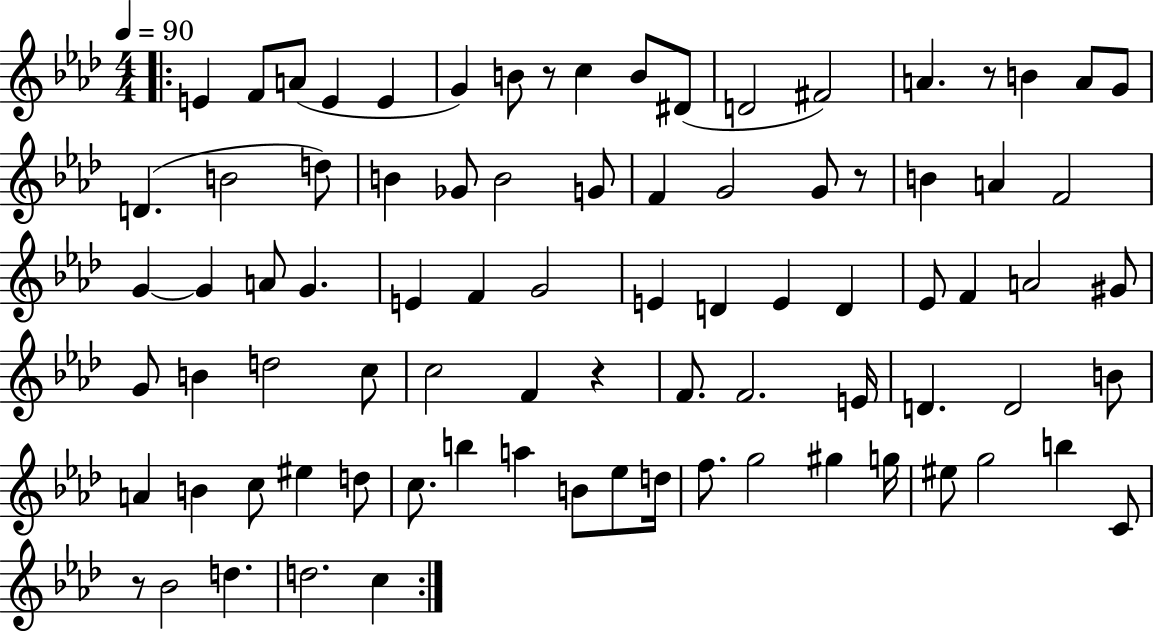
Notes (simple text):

E4/q F4/e A4/e E4/q E4/q G4/q B4/e R/e C5/q B4/e D#4/e D4/h F#4/h A4/q. R/e B4/q A4/e G4/e D4/q. B4/h D5/e B4/q Gb4/e B4/h G4/e F4/q G4/h G4/e R/e B4/q A4/q F4/h G4/q G4/q A4/e G4/q. E4/q F4/q G4/h E4/q D4/q E4/q D4/q Eb4/e F4/q A4/h G#4/e G4/e B4/q D5/h C5/e C5/h F4/q R/q F4/e. F4/h. E4/s D4/q. D4/h B4/e A4/q B4/q C5/e E#5/q D5/e C5/e. B5/q A5/q B4/e Eb5/e D5/s F5/e. G5/h G#5/q G5/s E#5/e G5/h B5/q C4/e R/e Bb4/h D5/q. D5/h. C5/q